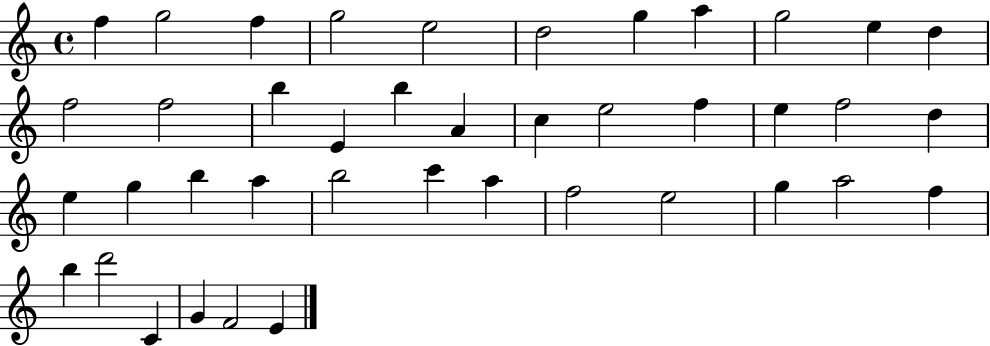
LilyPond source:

{
  \clef treble
  \time 4/4
  \defaultTimeSignature
  \key c \major
  f''4 g''2 f''4 | g''2 e''2 | d''2 g''4 a''4 | g''2 e''4 d''4 | \break f''2 f''2 | b''4 e'4 b''4 a'4 | c''4 e''2 f''4 | e''4 f''2 d''4 | \break e''4 g''4 b''4 a''4 | b''2 c'''4 a''4 | f''2 e''2 | g''4 a''2 f''4 | \break b''4 d'''2 c'4 | g'4 f'2 e'4 | \bar "|."
}